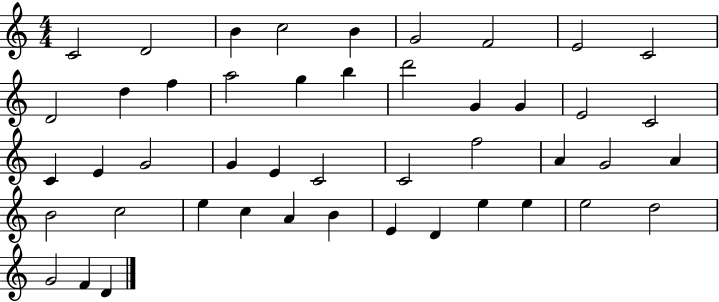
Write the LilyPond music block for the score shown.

{
  \clef treble
  \numericTimeSignature
  \time 4/4
  \key c \major
  c'2 d'2 | b'4 c''2 b'4 | g'2 f'2 | e'2 c'2 | \break d'2 d''4 f''4 | a''2 g''4 b''4 | d'''2 g'4 g'4 | e'2 c'2 | \break c'4 e'4 g'2 | g'4 e'4 c'2 | c'2 f''2 | a'4 g'2 a'4 | \break b'2 c''2 | e''4 c''4 a'4 b'4 | e'4 d'4 e''4 e''4 | e''2 d''2 | \break g'2 f'4 d'4 | \bar "|."
}